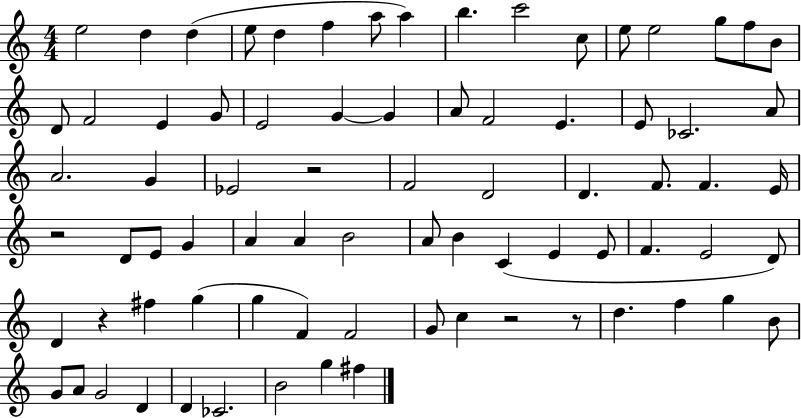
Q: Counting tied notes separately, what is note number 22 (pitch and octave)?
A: G4